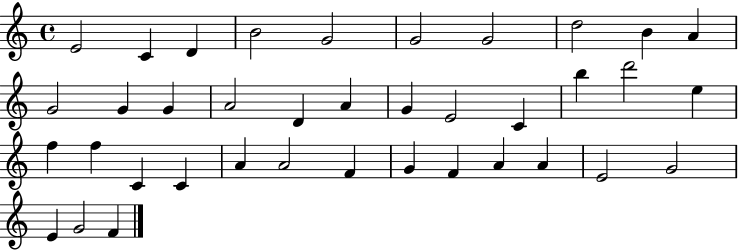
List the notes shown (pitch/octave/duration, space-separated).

E4/h C4/q D4/q B4/h G4/h G4/h G4/h D5/h B4/q A4/q G4/h G4/q G4/q A4/h D4/q A4/q G4/q E4/h C4/q B5/q D6/h E5/q F5/q F5/q C4/q C4/q A4/q A4/h F4/q G4/q F4/q A4/q A4/q E4/h G4/h E4/q G4/h F4/q